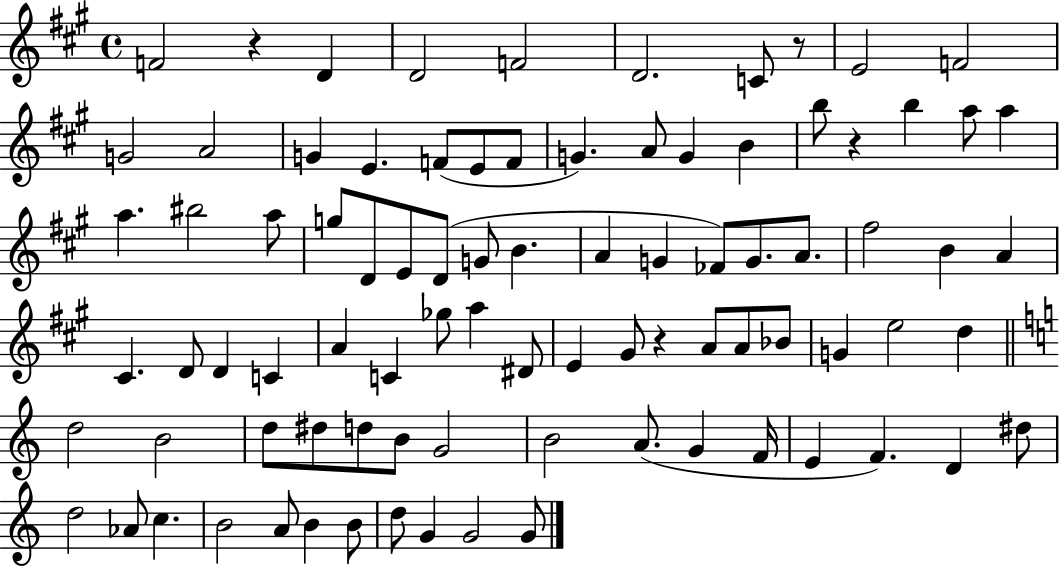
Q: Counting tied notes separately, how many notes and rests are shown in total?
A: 87